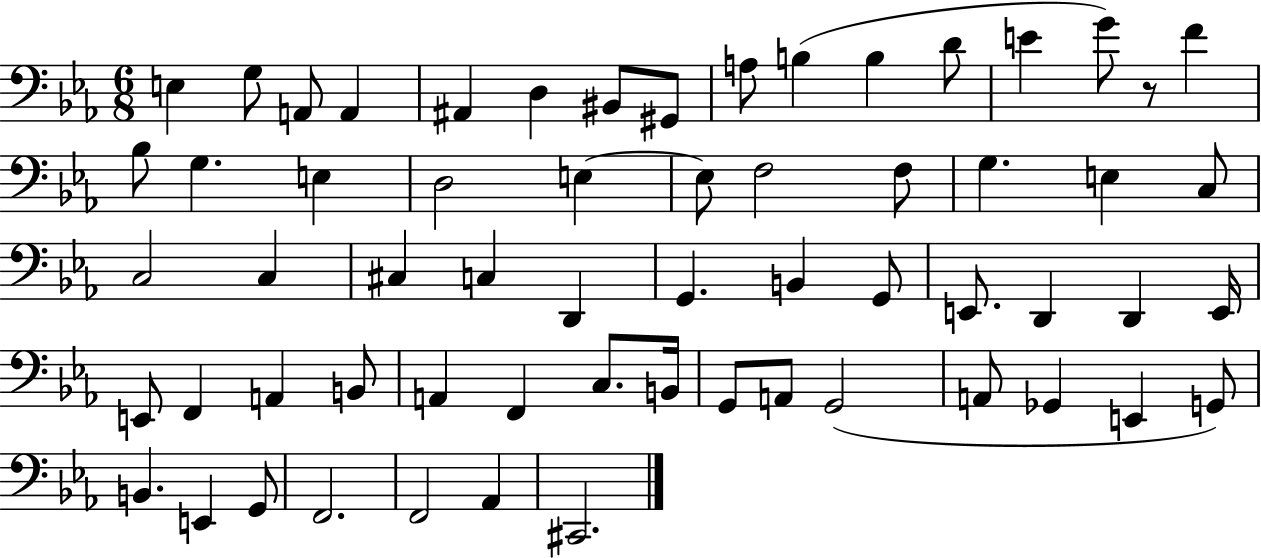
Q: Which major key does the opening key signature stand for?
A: Eb major